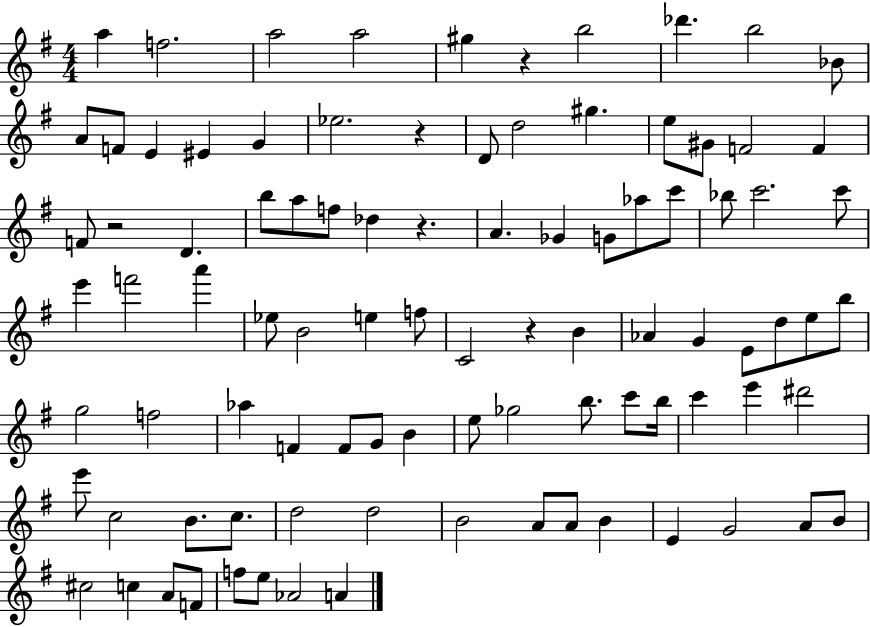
X:1
T:
M:4/4
L:1/8
K:G
a2 =f6 | a4 a4 | ^g2 z2 b4 | _d'3 b4 _B |
A =F E2 ^E2 G2 | _e6 z2 | D d4 ^g3 | e ^G =F4 =F2 |
=F z4 D3 | b a =f _d2 z3 | A3 _G2 =G _a c' | _b c'6 c' |
e'2 =f'4 a'2 | _e B4 =e2 =f | C4 z2 B2 | _A2 G2 E d e b |
g4 =f4 | _a2 =F2 =F G B2 | e _g4 b3/2 c' b/2 | c'2 e'2 ^d'4 |
e' c4 B3/2 c3/2 | d4 d4 | B4 A A B2 | E2 G4 A B |
^c4 =c2 A =F | =f e _A4 =A2 |]